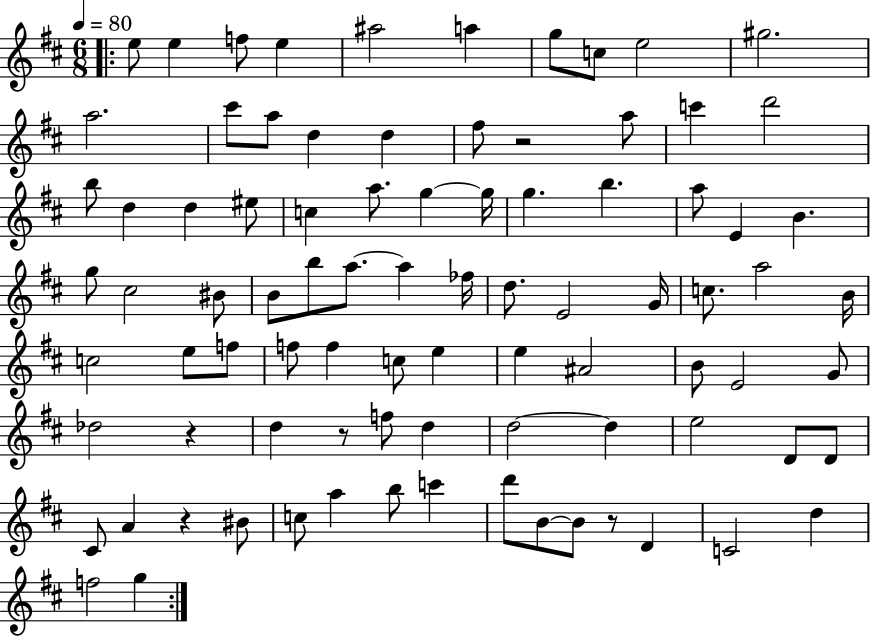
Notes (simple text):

E5/e E5/q F5/e E5/q A#5/h A5/q G5/e C5/e E5/h G#5/h. A5/h. C#6/e A5/e D5/q D5/q F#5/e R/h A5/e C6/q D6/h B5/e D5/q D5/q E#5/e C5/q A5/e. G5/q G5/s G5/q. B5/q. A5/e E4/q B4/q. G5/e C#5/h B#4/e B4/e B5/e A5/e. A5/q Fb5/s D5/e. E4/h G4/s C5/e. A5/h B4/s C5/h E5/e F5/e F5/e F5/q C5/e E5/q E5/q A#4/h B4/e E4/h G4/e Db5/h R/q D5/q R/e F5/e D5/q D5/h D5/q E5/h D4/e D4/e C#4/e A4/q R/q B#4/e C5/e A5/q B5/e C6/q D6/e B4/e B4/e R/e D4/q C4/h D5/q F5/h G5/q